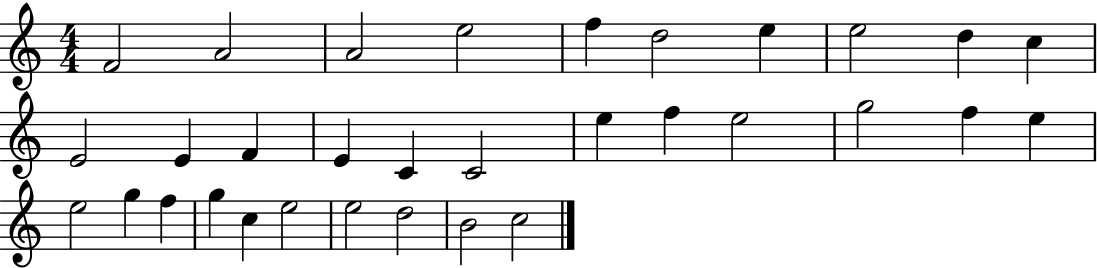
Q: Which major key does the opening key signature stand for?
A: C major